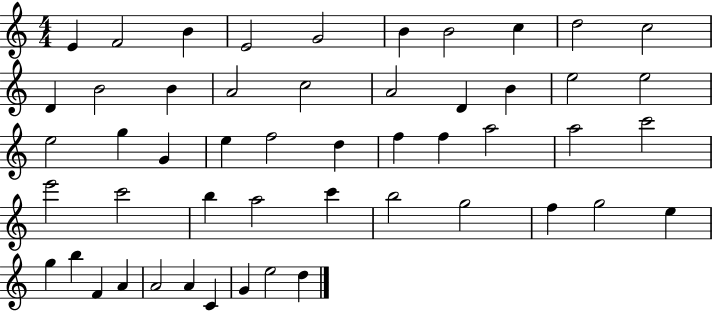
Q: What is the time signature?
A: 4/4